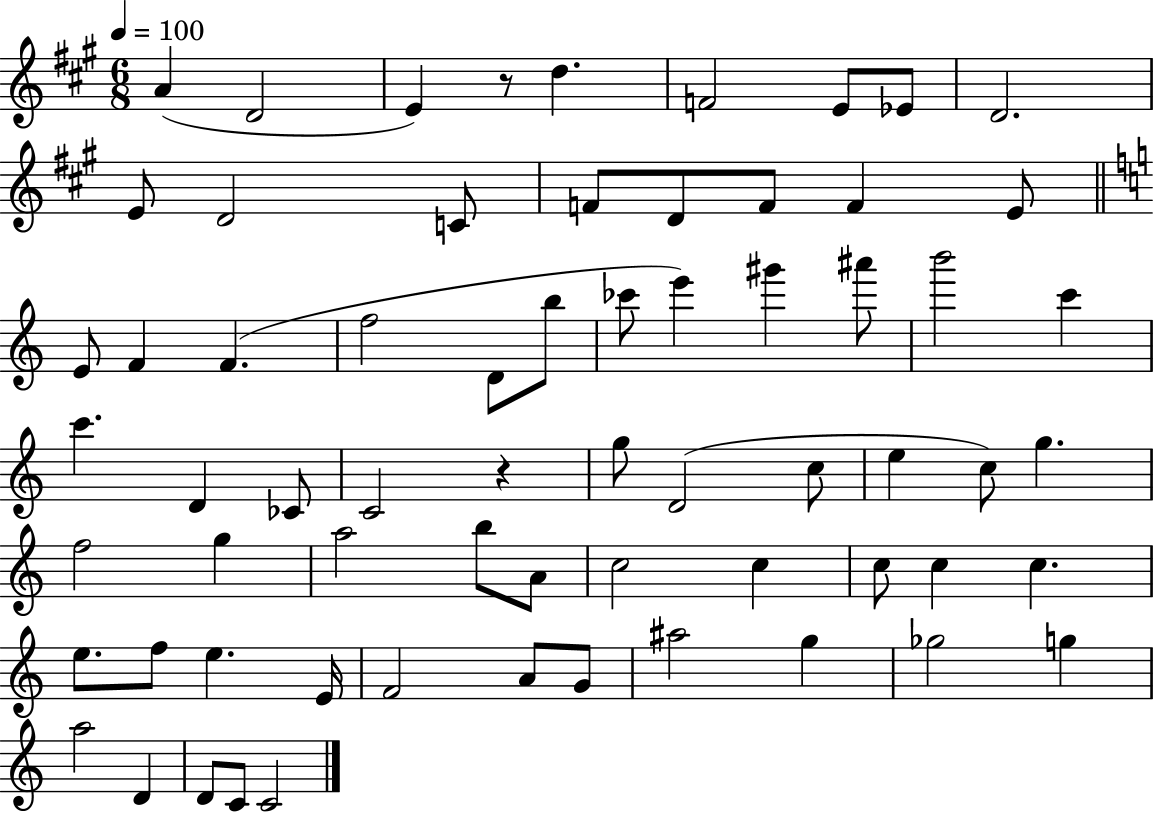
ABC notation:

X:1
T:
M:6/8
L:1/8
Q:1/4=100
K:A
(A2 D4 | E2) z d3 | =F4 E _E | D6 |
E D4 =C | =F D =F =F2 E ||
K:C
E F2 (F3 | f4 D b | _c' e'2) ^g'2 ^a' | b'4 c'2 |
c'3 D2 _C | C4 z2 | g (D4 c | e2 c) g3 |
f4 g2 | a4 b A | c4 c2 | c c2 c3 |
e3/2 f e3 E/2 | F4 A G | ^a4 g2 | _g4 =g2 |
a4 D2 | D C C4 |]